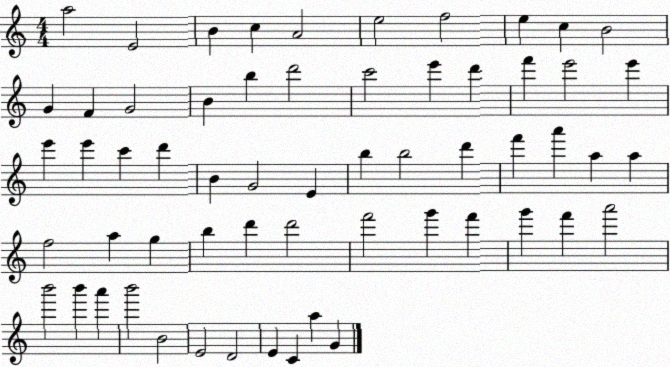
X:1
T:
M:4/4
L:1/8
K:C
a4 E4 | B2 c2 A4 | e4 f4 | e2 c2 B4 |
G2 F2 G4 | B2 b2 d'4 | c'4 e'2 d'2 | f'2 e'4 e'2 |
e'2 e'2 c'2 d'2 | B2 G4 E2 | b2 b4 d'2 | f'2 a'2 a2 a2 |
f4 a2 g2 | b2 d'2 d'4 | f'4 g'2 f'2 | g'2 f'2 a'4 |
b'4 b'2 a'2 | b'4 B4 | E4 D4 | E2 C2 a2 G2 |]